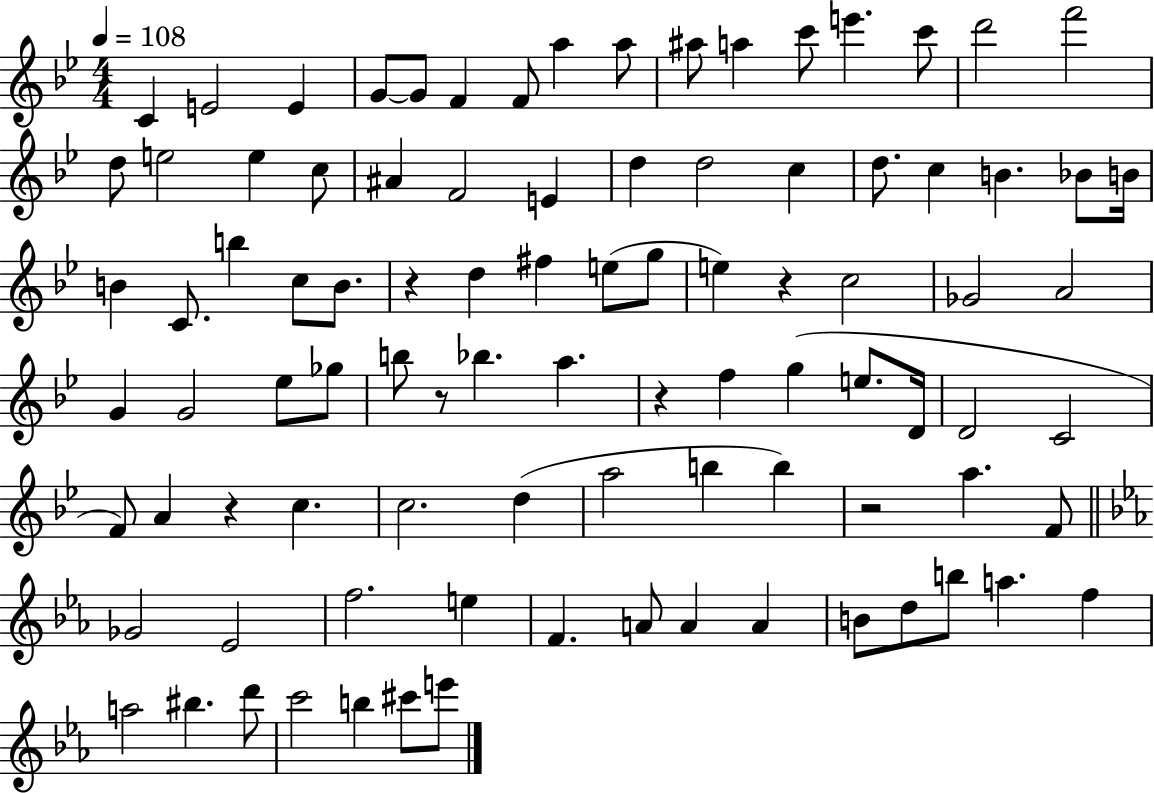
X:1
T:
M:4/4
L:1/8
Q:1/4=108
K:Bb
C2 =E4 =E2 | G- G F2 F a2 a | ^a =a2 c' =e'3 c' | d'4 f'4 |
d =e4 =e2 c | ^A2 F4 =E2 | d2 d4 c2 | d3/2 c2 =B3 _B =B/2 |
=B2 C3/2 =b2 c =B3/2 | z2 d2 ^f2 (=e g | =e2) z2 c4 | _G4 A4 |
G2 G4 e _g | =b z _b3 a3 | z2 f2 (g2 =e3/2 D/2 | D4 C4 |
F) A2 z2 c3 | c6 (d2 | a4 =b2 =b2) | z4 a3 F ||
K:Eb
_G4 E4 | f6 =e2 | F3 =A =A2 =A2 | =B d =b =a3 f2 |
=a4 ^b3 d' | c'4 =b2 ^c' =e' |]